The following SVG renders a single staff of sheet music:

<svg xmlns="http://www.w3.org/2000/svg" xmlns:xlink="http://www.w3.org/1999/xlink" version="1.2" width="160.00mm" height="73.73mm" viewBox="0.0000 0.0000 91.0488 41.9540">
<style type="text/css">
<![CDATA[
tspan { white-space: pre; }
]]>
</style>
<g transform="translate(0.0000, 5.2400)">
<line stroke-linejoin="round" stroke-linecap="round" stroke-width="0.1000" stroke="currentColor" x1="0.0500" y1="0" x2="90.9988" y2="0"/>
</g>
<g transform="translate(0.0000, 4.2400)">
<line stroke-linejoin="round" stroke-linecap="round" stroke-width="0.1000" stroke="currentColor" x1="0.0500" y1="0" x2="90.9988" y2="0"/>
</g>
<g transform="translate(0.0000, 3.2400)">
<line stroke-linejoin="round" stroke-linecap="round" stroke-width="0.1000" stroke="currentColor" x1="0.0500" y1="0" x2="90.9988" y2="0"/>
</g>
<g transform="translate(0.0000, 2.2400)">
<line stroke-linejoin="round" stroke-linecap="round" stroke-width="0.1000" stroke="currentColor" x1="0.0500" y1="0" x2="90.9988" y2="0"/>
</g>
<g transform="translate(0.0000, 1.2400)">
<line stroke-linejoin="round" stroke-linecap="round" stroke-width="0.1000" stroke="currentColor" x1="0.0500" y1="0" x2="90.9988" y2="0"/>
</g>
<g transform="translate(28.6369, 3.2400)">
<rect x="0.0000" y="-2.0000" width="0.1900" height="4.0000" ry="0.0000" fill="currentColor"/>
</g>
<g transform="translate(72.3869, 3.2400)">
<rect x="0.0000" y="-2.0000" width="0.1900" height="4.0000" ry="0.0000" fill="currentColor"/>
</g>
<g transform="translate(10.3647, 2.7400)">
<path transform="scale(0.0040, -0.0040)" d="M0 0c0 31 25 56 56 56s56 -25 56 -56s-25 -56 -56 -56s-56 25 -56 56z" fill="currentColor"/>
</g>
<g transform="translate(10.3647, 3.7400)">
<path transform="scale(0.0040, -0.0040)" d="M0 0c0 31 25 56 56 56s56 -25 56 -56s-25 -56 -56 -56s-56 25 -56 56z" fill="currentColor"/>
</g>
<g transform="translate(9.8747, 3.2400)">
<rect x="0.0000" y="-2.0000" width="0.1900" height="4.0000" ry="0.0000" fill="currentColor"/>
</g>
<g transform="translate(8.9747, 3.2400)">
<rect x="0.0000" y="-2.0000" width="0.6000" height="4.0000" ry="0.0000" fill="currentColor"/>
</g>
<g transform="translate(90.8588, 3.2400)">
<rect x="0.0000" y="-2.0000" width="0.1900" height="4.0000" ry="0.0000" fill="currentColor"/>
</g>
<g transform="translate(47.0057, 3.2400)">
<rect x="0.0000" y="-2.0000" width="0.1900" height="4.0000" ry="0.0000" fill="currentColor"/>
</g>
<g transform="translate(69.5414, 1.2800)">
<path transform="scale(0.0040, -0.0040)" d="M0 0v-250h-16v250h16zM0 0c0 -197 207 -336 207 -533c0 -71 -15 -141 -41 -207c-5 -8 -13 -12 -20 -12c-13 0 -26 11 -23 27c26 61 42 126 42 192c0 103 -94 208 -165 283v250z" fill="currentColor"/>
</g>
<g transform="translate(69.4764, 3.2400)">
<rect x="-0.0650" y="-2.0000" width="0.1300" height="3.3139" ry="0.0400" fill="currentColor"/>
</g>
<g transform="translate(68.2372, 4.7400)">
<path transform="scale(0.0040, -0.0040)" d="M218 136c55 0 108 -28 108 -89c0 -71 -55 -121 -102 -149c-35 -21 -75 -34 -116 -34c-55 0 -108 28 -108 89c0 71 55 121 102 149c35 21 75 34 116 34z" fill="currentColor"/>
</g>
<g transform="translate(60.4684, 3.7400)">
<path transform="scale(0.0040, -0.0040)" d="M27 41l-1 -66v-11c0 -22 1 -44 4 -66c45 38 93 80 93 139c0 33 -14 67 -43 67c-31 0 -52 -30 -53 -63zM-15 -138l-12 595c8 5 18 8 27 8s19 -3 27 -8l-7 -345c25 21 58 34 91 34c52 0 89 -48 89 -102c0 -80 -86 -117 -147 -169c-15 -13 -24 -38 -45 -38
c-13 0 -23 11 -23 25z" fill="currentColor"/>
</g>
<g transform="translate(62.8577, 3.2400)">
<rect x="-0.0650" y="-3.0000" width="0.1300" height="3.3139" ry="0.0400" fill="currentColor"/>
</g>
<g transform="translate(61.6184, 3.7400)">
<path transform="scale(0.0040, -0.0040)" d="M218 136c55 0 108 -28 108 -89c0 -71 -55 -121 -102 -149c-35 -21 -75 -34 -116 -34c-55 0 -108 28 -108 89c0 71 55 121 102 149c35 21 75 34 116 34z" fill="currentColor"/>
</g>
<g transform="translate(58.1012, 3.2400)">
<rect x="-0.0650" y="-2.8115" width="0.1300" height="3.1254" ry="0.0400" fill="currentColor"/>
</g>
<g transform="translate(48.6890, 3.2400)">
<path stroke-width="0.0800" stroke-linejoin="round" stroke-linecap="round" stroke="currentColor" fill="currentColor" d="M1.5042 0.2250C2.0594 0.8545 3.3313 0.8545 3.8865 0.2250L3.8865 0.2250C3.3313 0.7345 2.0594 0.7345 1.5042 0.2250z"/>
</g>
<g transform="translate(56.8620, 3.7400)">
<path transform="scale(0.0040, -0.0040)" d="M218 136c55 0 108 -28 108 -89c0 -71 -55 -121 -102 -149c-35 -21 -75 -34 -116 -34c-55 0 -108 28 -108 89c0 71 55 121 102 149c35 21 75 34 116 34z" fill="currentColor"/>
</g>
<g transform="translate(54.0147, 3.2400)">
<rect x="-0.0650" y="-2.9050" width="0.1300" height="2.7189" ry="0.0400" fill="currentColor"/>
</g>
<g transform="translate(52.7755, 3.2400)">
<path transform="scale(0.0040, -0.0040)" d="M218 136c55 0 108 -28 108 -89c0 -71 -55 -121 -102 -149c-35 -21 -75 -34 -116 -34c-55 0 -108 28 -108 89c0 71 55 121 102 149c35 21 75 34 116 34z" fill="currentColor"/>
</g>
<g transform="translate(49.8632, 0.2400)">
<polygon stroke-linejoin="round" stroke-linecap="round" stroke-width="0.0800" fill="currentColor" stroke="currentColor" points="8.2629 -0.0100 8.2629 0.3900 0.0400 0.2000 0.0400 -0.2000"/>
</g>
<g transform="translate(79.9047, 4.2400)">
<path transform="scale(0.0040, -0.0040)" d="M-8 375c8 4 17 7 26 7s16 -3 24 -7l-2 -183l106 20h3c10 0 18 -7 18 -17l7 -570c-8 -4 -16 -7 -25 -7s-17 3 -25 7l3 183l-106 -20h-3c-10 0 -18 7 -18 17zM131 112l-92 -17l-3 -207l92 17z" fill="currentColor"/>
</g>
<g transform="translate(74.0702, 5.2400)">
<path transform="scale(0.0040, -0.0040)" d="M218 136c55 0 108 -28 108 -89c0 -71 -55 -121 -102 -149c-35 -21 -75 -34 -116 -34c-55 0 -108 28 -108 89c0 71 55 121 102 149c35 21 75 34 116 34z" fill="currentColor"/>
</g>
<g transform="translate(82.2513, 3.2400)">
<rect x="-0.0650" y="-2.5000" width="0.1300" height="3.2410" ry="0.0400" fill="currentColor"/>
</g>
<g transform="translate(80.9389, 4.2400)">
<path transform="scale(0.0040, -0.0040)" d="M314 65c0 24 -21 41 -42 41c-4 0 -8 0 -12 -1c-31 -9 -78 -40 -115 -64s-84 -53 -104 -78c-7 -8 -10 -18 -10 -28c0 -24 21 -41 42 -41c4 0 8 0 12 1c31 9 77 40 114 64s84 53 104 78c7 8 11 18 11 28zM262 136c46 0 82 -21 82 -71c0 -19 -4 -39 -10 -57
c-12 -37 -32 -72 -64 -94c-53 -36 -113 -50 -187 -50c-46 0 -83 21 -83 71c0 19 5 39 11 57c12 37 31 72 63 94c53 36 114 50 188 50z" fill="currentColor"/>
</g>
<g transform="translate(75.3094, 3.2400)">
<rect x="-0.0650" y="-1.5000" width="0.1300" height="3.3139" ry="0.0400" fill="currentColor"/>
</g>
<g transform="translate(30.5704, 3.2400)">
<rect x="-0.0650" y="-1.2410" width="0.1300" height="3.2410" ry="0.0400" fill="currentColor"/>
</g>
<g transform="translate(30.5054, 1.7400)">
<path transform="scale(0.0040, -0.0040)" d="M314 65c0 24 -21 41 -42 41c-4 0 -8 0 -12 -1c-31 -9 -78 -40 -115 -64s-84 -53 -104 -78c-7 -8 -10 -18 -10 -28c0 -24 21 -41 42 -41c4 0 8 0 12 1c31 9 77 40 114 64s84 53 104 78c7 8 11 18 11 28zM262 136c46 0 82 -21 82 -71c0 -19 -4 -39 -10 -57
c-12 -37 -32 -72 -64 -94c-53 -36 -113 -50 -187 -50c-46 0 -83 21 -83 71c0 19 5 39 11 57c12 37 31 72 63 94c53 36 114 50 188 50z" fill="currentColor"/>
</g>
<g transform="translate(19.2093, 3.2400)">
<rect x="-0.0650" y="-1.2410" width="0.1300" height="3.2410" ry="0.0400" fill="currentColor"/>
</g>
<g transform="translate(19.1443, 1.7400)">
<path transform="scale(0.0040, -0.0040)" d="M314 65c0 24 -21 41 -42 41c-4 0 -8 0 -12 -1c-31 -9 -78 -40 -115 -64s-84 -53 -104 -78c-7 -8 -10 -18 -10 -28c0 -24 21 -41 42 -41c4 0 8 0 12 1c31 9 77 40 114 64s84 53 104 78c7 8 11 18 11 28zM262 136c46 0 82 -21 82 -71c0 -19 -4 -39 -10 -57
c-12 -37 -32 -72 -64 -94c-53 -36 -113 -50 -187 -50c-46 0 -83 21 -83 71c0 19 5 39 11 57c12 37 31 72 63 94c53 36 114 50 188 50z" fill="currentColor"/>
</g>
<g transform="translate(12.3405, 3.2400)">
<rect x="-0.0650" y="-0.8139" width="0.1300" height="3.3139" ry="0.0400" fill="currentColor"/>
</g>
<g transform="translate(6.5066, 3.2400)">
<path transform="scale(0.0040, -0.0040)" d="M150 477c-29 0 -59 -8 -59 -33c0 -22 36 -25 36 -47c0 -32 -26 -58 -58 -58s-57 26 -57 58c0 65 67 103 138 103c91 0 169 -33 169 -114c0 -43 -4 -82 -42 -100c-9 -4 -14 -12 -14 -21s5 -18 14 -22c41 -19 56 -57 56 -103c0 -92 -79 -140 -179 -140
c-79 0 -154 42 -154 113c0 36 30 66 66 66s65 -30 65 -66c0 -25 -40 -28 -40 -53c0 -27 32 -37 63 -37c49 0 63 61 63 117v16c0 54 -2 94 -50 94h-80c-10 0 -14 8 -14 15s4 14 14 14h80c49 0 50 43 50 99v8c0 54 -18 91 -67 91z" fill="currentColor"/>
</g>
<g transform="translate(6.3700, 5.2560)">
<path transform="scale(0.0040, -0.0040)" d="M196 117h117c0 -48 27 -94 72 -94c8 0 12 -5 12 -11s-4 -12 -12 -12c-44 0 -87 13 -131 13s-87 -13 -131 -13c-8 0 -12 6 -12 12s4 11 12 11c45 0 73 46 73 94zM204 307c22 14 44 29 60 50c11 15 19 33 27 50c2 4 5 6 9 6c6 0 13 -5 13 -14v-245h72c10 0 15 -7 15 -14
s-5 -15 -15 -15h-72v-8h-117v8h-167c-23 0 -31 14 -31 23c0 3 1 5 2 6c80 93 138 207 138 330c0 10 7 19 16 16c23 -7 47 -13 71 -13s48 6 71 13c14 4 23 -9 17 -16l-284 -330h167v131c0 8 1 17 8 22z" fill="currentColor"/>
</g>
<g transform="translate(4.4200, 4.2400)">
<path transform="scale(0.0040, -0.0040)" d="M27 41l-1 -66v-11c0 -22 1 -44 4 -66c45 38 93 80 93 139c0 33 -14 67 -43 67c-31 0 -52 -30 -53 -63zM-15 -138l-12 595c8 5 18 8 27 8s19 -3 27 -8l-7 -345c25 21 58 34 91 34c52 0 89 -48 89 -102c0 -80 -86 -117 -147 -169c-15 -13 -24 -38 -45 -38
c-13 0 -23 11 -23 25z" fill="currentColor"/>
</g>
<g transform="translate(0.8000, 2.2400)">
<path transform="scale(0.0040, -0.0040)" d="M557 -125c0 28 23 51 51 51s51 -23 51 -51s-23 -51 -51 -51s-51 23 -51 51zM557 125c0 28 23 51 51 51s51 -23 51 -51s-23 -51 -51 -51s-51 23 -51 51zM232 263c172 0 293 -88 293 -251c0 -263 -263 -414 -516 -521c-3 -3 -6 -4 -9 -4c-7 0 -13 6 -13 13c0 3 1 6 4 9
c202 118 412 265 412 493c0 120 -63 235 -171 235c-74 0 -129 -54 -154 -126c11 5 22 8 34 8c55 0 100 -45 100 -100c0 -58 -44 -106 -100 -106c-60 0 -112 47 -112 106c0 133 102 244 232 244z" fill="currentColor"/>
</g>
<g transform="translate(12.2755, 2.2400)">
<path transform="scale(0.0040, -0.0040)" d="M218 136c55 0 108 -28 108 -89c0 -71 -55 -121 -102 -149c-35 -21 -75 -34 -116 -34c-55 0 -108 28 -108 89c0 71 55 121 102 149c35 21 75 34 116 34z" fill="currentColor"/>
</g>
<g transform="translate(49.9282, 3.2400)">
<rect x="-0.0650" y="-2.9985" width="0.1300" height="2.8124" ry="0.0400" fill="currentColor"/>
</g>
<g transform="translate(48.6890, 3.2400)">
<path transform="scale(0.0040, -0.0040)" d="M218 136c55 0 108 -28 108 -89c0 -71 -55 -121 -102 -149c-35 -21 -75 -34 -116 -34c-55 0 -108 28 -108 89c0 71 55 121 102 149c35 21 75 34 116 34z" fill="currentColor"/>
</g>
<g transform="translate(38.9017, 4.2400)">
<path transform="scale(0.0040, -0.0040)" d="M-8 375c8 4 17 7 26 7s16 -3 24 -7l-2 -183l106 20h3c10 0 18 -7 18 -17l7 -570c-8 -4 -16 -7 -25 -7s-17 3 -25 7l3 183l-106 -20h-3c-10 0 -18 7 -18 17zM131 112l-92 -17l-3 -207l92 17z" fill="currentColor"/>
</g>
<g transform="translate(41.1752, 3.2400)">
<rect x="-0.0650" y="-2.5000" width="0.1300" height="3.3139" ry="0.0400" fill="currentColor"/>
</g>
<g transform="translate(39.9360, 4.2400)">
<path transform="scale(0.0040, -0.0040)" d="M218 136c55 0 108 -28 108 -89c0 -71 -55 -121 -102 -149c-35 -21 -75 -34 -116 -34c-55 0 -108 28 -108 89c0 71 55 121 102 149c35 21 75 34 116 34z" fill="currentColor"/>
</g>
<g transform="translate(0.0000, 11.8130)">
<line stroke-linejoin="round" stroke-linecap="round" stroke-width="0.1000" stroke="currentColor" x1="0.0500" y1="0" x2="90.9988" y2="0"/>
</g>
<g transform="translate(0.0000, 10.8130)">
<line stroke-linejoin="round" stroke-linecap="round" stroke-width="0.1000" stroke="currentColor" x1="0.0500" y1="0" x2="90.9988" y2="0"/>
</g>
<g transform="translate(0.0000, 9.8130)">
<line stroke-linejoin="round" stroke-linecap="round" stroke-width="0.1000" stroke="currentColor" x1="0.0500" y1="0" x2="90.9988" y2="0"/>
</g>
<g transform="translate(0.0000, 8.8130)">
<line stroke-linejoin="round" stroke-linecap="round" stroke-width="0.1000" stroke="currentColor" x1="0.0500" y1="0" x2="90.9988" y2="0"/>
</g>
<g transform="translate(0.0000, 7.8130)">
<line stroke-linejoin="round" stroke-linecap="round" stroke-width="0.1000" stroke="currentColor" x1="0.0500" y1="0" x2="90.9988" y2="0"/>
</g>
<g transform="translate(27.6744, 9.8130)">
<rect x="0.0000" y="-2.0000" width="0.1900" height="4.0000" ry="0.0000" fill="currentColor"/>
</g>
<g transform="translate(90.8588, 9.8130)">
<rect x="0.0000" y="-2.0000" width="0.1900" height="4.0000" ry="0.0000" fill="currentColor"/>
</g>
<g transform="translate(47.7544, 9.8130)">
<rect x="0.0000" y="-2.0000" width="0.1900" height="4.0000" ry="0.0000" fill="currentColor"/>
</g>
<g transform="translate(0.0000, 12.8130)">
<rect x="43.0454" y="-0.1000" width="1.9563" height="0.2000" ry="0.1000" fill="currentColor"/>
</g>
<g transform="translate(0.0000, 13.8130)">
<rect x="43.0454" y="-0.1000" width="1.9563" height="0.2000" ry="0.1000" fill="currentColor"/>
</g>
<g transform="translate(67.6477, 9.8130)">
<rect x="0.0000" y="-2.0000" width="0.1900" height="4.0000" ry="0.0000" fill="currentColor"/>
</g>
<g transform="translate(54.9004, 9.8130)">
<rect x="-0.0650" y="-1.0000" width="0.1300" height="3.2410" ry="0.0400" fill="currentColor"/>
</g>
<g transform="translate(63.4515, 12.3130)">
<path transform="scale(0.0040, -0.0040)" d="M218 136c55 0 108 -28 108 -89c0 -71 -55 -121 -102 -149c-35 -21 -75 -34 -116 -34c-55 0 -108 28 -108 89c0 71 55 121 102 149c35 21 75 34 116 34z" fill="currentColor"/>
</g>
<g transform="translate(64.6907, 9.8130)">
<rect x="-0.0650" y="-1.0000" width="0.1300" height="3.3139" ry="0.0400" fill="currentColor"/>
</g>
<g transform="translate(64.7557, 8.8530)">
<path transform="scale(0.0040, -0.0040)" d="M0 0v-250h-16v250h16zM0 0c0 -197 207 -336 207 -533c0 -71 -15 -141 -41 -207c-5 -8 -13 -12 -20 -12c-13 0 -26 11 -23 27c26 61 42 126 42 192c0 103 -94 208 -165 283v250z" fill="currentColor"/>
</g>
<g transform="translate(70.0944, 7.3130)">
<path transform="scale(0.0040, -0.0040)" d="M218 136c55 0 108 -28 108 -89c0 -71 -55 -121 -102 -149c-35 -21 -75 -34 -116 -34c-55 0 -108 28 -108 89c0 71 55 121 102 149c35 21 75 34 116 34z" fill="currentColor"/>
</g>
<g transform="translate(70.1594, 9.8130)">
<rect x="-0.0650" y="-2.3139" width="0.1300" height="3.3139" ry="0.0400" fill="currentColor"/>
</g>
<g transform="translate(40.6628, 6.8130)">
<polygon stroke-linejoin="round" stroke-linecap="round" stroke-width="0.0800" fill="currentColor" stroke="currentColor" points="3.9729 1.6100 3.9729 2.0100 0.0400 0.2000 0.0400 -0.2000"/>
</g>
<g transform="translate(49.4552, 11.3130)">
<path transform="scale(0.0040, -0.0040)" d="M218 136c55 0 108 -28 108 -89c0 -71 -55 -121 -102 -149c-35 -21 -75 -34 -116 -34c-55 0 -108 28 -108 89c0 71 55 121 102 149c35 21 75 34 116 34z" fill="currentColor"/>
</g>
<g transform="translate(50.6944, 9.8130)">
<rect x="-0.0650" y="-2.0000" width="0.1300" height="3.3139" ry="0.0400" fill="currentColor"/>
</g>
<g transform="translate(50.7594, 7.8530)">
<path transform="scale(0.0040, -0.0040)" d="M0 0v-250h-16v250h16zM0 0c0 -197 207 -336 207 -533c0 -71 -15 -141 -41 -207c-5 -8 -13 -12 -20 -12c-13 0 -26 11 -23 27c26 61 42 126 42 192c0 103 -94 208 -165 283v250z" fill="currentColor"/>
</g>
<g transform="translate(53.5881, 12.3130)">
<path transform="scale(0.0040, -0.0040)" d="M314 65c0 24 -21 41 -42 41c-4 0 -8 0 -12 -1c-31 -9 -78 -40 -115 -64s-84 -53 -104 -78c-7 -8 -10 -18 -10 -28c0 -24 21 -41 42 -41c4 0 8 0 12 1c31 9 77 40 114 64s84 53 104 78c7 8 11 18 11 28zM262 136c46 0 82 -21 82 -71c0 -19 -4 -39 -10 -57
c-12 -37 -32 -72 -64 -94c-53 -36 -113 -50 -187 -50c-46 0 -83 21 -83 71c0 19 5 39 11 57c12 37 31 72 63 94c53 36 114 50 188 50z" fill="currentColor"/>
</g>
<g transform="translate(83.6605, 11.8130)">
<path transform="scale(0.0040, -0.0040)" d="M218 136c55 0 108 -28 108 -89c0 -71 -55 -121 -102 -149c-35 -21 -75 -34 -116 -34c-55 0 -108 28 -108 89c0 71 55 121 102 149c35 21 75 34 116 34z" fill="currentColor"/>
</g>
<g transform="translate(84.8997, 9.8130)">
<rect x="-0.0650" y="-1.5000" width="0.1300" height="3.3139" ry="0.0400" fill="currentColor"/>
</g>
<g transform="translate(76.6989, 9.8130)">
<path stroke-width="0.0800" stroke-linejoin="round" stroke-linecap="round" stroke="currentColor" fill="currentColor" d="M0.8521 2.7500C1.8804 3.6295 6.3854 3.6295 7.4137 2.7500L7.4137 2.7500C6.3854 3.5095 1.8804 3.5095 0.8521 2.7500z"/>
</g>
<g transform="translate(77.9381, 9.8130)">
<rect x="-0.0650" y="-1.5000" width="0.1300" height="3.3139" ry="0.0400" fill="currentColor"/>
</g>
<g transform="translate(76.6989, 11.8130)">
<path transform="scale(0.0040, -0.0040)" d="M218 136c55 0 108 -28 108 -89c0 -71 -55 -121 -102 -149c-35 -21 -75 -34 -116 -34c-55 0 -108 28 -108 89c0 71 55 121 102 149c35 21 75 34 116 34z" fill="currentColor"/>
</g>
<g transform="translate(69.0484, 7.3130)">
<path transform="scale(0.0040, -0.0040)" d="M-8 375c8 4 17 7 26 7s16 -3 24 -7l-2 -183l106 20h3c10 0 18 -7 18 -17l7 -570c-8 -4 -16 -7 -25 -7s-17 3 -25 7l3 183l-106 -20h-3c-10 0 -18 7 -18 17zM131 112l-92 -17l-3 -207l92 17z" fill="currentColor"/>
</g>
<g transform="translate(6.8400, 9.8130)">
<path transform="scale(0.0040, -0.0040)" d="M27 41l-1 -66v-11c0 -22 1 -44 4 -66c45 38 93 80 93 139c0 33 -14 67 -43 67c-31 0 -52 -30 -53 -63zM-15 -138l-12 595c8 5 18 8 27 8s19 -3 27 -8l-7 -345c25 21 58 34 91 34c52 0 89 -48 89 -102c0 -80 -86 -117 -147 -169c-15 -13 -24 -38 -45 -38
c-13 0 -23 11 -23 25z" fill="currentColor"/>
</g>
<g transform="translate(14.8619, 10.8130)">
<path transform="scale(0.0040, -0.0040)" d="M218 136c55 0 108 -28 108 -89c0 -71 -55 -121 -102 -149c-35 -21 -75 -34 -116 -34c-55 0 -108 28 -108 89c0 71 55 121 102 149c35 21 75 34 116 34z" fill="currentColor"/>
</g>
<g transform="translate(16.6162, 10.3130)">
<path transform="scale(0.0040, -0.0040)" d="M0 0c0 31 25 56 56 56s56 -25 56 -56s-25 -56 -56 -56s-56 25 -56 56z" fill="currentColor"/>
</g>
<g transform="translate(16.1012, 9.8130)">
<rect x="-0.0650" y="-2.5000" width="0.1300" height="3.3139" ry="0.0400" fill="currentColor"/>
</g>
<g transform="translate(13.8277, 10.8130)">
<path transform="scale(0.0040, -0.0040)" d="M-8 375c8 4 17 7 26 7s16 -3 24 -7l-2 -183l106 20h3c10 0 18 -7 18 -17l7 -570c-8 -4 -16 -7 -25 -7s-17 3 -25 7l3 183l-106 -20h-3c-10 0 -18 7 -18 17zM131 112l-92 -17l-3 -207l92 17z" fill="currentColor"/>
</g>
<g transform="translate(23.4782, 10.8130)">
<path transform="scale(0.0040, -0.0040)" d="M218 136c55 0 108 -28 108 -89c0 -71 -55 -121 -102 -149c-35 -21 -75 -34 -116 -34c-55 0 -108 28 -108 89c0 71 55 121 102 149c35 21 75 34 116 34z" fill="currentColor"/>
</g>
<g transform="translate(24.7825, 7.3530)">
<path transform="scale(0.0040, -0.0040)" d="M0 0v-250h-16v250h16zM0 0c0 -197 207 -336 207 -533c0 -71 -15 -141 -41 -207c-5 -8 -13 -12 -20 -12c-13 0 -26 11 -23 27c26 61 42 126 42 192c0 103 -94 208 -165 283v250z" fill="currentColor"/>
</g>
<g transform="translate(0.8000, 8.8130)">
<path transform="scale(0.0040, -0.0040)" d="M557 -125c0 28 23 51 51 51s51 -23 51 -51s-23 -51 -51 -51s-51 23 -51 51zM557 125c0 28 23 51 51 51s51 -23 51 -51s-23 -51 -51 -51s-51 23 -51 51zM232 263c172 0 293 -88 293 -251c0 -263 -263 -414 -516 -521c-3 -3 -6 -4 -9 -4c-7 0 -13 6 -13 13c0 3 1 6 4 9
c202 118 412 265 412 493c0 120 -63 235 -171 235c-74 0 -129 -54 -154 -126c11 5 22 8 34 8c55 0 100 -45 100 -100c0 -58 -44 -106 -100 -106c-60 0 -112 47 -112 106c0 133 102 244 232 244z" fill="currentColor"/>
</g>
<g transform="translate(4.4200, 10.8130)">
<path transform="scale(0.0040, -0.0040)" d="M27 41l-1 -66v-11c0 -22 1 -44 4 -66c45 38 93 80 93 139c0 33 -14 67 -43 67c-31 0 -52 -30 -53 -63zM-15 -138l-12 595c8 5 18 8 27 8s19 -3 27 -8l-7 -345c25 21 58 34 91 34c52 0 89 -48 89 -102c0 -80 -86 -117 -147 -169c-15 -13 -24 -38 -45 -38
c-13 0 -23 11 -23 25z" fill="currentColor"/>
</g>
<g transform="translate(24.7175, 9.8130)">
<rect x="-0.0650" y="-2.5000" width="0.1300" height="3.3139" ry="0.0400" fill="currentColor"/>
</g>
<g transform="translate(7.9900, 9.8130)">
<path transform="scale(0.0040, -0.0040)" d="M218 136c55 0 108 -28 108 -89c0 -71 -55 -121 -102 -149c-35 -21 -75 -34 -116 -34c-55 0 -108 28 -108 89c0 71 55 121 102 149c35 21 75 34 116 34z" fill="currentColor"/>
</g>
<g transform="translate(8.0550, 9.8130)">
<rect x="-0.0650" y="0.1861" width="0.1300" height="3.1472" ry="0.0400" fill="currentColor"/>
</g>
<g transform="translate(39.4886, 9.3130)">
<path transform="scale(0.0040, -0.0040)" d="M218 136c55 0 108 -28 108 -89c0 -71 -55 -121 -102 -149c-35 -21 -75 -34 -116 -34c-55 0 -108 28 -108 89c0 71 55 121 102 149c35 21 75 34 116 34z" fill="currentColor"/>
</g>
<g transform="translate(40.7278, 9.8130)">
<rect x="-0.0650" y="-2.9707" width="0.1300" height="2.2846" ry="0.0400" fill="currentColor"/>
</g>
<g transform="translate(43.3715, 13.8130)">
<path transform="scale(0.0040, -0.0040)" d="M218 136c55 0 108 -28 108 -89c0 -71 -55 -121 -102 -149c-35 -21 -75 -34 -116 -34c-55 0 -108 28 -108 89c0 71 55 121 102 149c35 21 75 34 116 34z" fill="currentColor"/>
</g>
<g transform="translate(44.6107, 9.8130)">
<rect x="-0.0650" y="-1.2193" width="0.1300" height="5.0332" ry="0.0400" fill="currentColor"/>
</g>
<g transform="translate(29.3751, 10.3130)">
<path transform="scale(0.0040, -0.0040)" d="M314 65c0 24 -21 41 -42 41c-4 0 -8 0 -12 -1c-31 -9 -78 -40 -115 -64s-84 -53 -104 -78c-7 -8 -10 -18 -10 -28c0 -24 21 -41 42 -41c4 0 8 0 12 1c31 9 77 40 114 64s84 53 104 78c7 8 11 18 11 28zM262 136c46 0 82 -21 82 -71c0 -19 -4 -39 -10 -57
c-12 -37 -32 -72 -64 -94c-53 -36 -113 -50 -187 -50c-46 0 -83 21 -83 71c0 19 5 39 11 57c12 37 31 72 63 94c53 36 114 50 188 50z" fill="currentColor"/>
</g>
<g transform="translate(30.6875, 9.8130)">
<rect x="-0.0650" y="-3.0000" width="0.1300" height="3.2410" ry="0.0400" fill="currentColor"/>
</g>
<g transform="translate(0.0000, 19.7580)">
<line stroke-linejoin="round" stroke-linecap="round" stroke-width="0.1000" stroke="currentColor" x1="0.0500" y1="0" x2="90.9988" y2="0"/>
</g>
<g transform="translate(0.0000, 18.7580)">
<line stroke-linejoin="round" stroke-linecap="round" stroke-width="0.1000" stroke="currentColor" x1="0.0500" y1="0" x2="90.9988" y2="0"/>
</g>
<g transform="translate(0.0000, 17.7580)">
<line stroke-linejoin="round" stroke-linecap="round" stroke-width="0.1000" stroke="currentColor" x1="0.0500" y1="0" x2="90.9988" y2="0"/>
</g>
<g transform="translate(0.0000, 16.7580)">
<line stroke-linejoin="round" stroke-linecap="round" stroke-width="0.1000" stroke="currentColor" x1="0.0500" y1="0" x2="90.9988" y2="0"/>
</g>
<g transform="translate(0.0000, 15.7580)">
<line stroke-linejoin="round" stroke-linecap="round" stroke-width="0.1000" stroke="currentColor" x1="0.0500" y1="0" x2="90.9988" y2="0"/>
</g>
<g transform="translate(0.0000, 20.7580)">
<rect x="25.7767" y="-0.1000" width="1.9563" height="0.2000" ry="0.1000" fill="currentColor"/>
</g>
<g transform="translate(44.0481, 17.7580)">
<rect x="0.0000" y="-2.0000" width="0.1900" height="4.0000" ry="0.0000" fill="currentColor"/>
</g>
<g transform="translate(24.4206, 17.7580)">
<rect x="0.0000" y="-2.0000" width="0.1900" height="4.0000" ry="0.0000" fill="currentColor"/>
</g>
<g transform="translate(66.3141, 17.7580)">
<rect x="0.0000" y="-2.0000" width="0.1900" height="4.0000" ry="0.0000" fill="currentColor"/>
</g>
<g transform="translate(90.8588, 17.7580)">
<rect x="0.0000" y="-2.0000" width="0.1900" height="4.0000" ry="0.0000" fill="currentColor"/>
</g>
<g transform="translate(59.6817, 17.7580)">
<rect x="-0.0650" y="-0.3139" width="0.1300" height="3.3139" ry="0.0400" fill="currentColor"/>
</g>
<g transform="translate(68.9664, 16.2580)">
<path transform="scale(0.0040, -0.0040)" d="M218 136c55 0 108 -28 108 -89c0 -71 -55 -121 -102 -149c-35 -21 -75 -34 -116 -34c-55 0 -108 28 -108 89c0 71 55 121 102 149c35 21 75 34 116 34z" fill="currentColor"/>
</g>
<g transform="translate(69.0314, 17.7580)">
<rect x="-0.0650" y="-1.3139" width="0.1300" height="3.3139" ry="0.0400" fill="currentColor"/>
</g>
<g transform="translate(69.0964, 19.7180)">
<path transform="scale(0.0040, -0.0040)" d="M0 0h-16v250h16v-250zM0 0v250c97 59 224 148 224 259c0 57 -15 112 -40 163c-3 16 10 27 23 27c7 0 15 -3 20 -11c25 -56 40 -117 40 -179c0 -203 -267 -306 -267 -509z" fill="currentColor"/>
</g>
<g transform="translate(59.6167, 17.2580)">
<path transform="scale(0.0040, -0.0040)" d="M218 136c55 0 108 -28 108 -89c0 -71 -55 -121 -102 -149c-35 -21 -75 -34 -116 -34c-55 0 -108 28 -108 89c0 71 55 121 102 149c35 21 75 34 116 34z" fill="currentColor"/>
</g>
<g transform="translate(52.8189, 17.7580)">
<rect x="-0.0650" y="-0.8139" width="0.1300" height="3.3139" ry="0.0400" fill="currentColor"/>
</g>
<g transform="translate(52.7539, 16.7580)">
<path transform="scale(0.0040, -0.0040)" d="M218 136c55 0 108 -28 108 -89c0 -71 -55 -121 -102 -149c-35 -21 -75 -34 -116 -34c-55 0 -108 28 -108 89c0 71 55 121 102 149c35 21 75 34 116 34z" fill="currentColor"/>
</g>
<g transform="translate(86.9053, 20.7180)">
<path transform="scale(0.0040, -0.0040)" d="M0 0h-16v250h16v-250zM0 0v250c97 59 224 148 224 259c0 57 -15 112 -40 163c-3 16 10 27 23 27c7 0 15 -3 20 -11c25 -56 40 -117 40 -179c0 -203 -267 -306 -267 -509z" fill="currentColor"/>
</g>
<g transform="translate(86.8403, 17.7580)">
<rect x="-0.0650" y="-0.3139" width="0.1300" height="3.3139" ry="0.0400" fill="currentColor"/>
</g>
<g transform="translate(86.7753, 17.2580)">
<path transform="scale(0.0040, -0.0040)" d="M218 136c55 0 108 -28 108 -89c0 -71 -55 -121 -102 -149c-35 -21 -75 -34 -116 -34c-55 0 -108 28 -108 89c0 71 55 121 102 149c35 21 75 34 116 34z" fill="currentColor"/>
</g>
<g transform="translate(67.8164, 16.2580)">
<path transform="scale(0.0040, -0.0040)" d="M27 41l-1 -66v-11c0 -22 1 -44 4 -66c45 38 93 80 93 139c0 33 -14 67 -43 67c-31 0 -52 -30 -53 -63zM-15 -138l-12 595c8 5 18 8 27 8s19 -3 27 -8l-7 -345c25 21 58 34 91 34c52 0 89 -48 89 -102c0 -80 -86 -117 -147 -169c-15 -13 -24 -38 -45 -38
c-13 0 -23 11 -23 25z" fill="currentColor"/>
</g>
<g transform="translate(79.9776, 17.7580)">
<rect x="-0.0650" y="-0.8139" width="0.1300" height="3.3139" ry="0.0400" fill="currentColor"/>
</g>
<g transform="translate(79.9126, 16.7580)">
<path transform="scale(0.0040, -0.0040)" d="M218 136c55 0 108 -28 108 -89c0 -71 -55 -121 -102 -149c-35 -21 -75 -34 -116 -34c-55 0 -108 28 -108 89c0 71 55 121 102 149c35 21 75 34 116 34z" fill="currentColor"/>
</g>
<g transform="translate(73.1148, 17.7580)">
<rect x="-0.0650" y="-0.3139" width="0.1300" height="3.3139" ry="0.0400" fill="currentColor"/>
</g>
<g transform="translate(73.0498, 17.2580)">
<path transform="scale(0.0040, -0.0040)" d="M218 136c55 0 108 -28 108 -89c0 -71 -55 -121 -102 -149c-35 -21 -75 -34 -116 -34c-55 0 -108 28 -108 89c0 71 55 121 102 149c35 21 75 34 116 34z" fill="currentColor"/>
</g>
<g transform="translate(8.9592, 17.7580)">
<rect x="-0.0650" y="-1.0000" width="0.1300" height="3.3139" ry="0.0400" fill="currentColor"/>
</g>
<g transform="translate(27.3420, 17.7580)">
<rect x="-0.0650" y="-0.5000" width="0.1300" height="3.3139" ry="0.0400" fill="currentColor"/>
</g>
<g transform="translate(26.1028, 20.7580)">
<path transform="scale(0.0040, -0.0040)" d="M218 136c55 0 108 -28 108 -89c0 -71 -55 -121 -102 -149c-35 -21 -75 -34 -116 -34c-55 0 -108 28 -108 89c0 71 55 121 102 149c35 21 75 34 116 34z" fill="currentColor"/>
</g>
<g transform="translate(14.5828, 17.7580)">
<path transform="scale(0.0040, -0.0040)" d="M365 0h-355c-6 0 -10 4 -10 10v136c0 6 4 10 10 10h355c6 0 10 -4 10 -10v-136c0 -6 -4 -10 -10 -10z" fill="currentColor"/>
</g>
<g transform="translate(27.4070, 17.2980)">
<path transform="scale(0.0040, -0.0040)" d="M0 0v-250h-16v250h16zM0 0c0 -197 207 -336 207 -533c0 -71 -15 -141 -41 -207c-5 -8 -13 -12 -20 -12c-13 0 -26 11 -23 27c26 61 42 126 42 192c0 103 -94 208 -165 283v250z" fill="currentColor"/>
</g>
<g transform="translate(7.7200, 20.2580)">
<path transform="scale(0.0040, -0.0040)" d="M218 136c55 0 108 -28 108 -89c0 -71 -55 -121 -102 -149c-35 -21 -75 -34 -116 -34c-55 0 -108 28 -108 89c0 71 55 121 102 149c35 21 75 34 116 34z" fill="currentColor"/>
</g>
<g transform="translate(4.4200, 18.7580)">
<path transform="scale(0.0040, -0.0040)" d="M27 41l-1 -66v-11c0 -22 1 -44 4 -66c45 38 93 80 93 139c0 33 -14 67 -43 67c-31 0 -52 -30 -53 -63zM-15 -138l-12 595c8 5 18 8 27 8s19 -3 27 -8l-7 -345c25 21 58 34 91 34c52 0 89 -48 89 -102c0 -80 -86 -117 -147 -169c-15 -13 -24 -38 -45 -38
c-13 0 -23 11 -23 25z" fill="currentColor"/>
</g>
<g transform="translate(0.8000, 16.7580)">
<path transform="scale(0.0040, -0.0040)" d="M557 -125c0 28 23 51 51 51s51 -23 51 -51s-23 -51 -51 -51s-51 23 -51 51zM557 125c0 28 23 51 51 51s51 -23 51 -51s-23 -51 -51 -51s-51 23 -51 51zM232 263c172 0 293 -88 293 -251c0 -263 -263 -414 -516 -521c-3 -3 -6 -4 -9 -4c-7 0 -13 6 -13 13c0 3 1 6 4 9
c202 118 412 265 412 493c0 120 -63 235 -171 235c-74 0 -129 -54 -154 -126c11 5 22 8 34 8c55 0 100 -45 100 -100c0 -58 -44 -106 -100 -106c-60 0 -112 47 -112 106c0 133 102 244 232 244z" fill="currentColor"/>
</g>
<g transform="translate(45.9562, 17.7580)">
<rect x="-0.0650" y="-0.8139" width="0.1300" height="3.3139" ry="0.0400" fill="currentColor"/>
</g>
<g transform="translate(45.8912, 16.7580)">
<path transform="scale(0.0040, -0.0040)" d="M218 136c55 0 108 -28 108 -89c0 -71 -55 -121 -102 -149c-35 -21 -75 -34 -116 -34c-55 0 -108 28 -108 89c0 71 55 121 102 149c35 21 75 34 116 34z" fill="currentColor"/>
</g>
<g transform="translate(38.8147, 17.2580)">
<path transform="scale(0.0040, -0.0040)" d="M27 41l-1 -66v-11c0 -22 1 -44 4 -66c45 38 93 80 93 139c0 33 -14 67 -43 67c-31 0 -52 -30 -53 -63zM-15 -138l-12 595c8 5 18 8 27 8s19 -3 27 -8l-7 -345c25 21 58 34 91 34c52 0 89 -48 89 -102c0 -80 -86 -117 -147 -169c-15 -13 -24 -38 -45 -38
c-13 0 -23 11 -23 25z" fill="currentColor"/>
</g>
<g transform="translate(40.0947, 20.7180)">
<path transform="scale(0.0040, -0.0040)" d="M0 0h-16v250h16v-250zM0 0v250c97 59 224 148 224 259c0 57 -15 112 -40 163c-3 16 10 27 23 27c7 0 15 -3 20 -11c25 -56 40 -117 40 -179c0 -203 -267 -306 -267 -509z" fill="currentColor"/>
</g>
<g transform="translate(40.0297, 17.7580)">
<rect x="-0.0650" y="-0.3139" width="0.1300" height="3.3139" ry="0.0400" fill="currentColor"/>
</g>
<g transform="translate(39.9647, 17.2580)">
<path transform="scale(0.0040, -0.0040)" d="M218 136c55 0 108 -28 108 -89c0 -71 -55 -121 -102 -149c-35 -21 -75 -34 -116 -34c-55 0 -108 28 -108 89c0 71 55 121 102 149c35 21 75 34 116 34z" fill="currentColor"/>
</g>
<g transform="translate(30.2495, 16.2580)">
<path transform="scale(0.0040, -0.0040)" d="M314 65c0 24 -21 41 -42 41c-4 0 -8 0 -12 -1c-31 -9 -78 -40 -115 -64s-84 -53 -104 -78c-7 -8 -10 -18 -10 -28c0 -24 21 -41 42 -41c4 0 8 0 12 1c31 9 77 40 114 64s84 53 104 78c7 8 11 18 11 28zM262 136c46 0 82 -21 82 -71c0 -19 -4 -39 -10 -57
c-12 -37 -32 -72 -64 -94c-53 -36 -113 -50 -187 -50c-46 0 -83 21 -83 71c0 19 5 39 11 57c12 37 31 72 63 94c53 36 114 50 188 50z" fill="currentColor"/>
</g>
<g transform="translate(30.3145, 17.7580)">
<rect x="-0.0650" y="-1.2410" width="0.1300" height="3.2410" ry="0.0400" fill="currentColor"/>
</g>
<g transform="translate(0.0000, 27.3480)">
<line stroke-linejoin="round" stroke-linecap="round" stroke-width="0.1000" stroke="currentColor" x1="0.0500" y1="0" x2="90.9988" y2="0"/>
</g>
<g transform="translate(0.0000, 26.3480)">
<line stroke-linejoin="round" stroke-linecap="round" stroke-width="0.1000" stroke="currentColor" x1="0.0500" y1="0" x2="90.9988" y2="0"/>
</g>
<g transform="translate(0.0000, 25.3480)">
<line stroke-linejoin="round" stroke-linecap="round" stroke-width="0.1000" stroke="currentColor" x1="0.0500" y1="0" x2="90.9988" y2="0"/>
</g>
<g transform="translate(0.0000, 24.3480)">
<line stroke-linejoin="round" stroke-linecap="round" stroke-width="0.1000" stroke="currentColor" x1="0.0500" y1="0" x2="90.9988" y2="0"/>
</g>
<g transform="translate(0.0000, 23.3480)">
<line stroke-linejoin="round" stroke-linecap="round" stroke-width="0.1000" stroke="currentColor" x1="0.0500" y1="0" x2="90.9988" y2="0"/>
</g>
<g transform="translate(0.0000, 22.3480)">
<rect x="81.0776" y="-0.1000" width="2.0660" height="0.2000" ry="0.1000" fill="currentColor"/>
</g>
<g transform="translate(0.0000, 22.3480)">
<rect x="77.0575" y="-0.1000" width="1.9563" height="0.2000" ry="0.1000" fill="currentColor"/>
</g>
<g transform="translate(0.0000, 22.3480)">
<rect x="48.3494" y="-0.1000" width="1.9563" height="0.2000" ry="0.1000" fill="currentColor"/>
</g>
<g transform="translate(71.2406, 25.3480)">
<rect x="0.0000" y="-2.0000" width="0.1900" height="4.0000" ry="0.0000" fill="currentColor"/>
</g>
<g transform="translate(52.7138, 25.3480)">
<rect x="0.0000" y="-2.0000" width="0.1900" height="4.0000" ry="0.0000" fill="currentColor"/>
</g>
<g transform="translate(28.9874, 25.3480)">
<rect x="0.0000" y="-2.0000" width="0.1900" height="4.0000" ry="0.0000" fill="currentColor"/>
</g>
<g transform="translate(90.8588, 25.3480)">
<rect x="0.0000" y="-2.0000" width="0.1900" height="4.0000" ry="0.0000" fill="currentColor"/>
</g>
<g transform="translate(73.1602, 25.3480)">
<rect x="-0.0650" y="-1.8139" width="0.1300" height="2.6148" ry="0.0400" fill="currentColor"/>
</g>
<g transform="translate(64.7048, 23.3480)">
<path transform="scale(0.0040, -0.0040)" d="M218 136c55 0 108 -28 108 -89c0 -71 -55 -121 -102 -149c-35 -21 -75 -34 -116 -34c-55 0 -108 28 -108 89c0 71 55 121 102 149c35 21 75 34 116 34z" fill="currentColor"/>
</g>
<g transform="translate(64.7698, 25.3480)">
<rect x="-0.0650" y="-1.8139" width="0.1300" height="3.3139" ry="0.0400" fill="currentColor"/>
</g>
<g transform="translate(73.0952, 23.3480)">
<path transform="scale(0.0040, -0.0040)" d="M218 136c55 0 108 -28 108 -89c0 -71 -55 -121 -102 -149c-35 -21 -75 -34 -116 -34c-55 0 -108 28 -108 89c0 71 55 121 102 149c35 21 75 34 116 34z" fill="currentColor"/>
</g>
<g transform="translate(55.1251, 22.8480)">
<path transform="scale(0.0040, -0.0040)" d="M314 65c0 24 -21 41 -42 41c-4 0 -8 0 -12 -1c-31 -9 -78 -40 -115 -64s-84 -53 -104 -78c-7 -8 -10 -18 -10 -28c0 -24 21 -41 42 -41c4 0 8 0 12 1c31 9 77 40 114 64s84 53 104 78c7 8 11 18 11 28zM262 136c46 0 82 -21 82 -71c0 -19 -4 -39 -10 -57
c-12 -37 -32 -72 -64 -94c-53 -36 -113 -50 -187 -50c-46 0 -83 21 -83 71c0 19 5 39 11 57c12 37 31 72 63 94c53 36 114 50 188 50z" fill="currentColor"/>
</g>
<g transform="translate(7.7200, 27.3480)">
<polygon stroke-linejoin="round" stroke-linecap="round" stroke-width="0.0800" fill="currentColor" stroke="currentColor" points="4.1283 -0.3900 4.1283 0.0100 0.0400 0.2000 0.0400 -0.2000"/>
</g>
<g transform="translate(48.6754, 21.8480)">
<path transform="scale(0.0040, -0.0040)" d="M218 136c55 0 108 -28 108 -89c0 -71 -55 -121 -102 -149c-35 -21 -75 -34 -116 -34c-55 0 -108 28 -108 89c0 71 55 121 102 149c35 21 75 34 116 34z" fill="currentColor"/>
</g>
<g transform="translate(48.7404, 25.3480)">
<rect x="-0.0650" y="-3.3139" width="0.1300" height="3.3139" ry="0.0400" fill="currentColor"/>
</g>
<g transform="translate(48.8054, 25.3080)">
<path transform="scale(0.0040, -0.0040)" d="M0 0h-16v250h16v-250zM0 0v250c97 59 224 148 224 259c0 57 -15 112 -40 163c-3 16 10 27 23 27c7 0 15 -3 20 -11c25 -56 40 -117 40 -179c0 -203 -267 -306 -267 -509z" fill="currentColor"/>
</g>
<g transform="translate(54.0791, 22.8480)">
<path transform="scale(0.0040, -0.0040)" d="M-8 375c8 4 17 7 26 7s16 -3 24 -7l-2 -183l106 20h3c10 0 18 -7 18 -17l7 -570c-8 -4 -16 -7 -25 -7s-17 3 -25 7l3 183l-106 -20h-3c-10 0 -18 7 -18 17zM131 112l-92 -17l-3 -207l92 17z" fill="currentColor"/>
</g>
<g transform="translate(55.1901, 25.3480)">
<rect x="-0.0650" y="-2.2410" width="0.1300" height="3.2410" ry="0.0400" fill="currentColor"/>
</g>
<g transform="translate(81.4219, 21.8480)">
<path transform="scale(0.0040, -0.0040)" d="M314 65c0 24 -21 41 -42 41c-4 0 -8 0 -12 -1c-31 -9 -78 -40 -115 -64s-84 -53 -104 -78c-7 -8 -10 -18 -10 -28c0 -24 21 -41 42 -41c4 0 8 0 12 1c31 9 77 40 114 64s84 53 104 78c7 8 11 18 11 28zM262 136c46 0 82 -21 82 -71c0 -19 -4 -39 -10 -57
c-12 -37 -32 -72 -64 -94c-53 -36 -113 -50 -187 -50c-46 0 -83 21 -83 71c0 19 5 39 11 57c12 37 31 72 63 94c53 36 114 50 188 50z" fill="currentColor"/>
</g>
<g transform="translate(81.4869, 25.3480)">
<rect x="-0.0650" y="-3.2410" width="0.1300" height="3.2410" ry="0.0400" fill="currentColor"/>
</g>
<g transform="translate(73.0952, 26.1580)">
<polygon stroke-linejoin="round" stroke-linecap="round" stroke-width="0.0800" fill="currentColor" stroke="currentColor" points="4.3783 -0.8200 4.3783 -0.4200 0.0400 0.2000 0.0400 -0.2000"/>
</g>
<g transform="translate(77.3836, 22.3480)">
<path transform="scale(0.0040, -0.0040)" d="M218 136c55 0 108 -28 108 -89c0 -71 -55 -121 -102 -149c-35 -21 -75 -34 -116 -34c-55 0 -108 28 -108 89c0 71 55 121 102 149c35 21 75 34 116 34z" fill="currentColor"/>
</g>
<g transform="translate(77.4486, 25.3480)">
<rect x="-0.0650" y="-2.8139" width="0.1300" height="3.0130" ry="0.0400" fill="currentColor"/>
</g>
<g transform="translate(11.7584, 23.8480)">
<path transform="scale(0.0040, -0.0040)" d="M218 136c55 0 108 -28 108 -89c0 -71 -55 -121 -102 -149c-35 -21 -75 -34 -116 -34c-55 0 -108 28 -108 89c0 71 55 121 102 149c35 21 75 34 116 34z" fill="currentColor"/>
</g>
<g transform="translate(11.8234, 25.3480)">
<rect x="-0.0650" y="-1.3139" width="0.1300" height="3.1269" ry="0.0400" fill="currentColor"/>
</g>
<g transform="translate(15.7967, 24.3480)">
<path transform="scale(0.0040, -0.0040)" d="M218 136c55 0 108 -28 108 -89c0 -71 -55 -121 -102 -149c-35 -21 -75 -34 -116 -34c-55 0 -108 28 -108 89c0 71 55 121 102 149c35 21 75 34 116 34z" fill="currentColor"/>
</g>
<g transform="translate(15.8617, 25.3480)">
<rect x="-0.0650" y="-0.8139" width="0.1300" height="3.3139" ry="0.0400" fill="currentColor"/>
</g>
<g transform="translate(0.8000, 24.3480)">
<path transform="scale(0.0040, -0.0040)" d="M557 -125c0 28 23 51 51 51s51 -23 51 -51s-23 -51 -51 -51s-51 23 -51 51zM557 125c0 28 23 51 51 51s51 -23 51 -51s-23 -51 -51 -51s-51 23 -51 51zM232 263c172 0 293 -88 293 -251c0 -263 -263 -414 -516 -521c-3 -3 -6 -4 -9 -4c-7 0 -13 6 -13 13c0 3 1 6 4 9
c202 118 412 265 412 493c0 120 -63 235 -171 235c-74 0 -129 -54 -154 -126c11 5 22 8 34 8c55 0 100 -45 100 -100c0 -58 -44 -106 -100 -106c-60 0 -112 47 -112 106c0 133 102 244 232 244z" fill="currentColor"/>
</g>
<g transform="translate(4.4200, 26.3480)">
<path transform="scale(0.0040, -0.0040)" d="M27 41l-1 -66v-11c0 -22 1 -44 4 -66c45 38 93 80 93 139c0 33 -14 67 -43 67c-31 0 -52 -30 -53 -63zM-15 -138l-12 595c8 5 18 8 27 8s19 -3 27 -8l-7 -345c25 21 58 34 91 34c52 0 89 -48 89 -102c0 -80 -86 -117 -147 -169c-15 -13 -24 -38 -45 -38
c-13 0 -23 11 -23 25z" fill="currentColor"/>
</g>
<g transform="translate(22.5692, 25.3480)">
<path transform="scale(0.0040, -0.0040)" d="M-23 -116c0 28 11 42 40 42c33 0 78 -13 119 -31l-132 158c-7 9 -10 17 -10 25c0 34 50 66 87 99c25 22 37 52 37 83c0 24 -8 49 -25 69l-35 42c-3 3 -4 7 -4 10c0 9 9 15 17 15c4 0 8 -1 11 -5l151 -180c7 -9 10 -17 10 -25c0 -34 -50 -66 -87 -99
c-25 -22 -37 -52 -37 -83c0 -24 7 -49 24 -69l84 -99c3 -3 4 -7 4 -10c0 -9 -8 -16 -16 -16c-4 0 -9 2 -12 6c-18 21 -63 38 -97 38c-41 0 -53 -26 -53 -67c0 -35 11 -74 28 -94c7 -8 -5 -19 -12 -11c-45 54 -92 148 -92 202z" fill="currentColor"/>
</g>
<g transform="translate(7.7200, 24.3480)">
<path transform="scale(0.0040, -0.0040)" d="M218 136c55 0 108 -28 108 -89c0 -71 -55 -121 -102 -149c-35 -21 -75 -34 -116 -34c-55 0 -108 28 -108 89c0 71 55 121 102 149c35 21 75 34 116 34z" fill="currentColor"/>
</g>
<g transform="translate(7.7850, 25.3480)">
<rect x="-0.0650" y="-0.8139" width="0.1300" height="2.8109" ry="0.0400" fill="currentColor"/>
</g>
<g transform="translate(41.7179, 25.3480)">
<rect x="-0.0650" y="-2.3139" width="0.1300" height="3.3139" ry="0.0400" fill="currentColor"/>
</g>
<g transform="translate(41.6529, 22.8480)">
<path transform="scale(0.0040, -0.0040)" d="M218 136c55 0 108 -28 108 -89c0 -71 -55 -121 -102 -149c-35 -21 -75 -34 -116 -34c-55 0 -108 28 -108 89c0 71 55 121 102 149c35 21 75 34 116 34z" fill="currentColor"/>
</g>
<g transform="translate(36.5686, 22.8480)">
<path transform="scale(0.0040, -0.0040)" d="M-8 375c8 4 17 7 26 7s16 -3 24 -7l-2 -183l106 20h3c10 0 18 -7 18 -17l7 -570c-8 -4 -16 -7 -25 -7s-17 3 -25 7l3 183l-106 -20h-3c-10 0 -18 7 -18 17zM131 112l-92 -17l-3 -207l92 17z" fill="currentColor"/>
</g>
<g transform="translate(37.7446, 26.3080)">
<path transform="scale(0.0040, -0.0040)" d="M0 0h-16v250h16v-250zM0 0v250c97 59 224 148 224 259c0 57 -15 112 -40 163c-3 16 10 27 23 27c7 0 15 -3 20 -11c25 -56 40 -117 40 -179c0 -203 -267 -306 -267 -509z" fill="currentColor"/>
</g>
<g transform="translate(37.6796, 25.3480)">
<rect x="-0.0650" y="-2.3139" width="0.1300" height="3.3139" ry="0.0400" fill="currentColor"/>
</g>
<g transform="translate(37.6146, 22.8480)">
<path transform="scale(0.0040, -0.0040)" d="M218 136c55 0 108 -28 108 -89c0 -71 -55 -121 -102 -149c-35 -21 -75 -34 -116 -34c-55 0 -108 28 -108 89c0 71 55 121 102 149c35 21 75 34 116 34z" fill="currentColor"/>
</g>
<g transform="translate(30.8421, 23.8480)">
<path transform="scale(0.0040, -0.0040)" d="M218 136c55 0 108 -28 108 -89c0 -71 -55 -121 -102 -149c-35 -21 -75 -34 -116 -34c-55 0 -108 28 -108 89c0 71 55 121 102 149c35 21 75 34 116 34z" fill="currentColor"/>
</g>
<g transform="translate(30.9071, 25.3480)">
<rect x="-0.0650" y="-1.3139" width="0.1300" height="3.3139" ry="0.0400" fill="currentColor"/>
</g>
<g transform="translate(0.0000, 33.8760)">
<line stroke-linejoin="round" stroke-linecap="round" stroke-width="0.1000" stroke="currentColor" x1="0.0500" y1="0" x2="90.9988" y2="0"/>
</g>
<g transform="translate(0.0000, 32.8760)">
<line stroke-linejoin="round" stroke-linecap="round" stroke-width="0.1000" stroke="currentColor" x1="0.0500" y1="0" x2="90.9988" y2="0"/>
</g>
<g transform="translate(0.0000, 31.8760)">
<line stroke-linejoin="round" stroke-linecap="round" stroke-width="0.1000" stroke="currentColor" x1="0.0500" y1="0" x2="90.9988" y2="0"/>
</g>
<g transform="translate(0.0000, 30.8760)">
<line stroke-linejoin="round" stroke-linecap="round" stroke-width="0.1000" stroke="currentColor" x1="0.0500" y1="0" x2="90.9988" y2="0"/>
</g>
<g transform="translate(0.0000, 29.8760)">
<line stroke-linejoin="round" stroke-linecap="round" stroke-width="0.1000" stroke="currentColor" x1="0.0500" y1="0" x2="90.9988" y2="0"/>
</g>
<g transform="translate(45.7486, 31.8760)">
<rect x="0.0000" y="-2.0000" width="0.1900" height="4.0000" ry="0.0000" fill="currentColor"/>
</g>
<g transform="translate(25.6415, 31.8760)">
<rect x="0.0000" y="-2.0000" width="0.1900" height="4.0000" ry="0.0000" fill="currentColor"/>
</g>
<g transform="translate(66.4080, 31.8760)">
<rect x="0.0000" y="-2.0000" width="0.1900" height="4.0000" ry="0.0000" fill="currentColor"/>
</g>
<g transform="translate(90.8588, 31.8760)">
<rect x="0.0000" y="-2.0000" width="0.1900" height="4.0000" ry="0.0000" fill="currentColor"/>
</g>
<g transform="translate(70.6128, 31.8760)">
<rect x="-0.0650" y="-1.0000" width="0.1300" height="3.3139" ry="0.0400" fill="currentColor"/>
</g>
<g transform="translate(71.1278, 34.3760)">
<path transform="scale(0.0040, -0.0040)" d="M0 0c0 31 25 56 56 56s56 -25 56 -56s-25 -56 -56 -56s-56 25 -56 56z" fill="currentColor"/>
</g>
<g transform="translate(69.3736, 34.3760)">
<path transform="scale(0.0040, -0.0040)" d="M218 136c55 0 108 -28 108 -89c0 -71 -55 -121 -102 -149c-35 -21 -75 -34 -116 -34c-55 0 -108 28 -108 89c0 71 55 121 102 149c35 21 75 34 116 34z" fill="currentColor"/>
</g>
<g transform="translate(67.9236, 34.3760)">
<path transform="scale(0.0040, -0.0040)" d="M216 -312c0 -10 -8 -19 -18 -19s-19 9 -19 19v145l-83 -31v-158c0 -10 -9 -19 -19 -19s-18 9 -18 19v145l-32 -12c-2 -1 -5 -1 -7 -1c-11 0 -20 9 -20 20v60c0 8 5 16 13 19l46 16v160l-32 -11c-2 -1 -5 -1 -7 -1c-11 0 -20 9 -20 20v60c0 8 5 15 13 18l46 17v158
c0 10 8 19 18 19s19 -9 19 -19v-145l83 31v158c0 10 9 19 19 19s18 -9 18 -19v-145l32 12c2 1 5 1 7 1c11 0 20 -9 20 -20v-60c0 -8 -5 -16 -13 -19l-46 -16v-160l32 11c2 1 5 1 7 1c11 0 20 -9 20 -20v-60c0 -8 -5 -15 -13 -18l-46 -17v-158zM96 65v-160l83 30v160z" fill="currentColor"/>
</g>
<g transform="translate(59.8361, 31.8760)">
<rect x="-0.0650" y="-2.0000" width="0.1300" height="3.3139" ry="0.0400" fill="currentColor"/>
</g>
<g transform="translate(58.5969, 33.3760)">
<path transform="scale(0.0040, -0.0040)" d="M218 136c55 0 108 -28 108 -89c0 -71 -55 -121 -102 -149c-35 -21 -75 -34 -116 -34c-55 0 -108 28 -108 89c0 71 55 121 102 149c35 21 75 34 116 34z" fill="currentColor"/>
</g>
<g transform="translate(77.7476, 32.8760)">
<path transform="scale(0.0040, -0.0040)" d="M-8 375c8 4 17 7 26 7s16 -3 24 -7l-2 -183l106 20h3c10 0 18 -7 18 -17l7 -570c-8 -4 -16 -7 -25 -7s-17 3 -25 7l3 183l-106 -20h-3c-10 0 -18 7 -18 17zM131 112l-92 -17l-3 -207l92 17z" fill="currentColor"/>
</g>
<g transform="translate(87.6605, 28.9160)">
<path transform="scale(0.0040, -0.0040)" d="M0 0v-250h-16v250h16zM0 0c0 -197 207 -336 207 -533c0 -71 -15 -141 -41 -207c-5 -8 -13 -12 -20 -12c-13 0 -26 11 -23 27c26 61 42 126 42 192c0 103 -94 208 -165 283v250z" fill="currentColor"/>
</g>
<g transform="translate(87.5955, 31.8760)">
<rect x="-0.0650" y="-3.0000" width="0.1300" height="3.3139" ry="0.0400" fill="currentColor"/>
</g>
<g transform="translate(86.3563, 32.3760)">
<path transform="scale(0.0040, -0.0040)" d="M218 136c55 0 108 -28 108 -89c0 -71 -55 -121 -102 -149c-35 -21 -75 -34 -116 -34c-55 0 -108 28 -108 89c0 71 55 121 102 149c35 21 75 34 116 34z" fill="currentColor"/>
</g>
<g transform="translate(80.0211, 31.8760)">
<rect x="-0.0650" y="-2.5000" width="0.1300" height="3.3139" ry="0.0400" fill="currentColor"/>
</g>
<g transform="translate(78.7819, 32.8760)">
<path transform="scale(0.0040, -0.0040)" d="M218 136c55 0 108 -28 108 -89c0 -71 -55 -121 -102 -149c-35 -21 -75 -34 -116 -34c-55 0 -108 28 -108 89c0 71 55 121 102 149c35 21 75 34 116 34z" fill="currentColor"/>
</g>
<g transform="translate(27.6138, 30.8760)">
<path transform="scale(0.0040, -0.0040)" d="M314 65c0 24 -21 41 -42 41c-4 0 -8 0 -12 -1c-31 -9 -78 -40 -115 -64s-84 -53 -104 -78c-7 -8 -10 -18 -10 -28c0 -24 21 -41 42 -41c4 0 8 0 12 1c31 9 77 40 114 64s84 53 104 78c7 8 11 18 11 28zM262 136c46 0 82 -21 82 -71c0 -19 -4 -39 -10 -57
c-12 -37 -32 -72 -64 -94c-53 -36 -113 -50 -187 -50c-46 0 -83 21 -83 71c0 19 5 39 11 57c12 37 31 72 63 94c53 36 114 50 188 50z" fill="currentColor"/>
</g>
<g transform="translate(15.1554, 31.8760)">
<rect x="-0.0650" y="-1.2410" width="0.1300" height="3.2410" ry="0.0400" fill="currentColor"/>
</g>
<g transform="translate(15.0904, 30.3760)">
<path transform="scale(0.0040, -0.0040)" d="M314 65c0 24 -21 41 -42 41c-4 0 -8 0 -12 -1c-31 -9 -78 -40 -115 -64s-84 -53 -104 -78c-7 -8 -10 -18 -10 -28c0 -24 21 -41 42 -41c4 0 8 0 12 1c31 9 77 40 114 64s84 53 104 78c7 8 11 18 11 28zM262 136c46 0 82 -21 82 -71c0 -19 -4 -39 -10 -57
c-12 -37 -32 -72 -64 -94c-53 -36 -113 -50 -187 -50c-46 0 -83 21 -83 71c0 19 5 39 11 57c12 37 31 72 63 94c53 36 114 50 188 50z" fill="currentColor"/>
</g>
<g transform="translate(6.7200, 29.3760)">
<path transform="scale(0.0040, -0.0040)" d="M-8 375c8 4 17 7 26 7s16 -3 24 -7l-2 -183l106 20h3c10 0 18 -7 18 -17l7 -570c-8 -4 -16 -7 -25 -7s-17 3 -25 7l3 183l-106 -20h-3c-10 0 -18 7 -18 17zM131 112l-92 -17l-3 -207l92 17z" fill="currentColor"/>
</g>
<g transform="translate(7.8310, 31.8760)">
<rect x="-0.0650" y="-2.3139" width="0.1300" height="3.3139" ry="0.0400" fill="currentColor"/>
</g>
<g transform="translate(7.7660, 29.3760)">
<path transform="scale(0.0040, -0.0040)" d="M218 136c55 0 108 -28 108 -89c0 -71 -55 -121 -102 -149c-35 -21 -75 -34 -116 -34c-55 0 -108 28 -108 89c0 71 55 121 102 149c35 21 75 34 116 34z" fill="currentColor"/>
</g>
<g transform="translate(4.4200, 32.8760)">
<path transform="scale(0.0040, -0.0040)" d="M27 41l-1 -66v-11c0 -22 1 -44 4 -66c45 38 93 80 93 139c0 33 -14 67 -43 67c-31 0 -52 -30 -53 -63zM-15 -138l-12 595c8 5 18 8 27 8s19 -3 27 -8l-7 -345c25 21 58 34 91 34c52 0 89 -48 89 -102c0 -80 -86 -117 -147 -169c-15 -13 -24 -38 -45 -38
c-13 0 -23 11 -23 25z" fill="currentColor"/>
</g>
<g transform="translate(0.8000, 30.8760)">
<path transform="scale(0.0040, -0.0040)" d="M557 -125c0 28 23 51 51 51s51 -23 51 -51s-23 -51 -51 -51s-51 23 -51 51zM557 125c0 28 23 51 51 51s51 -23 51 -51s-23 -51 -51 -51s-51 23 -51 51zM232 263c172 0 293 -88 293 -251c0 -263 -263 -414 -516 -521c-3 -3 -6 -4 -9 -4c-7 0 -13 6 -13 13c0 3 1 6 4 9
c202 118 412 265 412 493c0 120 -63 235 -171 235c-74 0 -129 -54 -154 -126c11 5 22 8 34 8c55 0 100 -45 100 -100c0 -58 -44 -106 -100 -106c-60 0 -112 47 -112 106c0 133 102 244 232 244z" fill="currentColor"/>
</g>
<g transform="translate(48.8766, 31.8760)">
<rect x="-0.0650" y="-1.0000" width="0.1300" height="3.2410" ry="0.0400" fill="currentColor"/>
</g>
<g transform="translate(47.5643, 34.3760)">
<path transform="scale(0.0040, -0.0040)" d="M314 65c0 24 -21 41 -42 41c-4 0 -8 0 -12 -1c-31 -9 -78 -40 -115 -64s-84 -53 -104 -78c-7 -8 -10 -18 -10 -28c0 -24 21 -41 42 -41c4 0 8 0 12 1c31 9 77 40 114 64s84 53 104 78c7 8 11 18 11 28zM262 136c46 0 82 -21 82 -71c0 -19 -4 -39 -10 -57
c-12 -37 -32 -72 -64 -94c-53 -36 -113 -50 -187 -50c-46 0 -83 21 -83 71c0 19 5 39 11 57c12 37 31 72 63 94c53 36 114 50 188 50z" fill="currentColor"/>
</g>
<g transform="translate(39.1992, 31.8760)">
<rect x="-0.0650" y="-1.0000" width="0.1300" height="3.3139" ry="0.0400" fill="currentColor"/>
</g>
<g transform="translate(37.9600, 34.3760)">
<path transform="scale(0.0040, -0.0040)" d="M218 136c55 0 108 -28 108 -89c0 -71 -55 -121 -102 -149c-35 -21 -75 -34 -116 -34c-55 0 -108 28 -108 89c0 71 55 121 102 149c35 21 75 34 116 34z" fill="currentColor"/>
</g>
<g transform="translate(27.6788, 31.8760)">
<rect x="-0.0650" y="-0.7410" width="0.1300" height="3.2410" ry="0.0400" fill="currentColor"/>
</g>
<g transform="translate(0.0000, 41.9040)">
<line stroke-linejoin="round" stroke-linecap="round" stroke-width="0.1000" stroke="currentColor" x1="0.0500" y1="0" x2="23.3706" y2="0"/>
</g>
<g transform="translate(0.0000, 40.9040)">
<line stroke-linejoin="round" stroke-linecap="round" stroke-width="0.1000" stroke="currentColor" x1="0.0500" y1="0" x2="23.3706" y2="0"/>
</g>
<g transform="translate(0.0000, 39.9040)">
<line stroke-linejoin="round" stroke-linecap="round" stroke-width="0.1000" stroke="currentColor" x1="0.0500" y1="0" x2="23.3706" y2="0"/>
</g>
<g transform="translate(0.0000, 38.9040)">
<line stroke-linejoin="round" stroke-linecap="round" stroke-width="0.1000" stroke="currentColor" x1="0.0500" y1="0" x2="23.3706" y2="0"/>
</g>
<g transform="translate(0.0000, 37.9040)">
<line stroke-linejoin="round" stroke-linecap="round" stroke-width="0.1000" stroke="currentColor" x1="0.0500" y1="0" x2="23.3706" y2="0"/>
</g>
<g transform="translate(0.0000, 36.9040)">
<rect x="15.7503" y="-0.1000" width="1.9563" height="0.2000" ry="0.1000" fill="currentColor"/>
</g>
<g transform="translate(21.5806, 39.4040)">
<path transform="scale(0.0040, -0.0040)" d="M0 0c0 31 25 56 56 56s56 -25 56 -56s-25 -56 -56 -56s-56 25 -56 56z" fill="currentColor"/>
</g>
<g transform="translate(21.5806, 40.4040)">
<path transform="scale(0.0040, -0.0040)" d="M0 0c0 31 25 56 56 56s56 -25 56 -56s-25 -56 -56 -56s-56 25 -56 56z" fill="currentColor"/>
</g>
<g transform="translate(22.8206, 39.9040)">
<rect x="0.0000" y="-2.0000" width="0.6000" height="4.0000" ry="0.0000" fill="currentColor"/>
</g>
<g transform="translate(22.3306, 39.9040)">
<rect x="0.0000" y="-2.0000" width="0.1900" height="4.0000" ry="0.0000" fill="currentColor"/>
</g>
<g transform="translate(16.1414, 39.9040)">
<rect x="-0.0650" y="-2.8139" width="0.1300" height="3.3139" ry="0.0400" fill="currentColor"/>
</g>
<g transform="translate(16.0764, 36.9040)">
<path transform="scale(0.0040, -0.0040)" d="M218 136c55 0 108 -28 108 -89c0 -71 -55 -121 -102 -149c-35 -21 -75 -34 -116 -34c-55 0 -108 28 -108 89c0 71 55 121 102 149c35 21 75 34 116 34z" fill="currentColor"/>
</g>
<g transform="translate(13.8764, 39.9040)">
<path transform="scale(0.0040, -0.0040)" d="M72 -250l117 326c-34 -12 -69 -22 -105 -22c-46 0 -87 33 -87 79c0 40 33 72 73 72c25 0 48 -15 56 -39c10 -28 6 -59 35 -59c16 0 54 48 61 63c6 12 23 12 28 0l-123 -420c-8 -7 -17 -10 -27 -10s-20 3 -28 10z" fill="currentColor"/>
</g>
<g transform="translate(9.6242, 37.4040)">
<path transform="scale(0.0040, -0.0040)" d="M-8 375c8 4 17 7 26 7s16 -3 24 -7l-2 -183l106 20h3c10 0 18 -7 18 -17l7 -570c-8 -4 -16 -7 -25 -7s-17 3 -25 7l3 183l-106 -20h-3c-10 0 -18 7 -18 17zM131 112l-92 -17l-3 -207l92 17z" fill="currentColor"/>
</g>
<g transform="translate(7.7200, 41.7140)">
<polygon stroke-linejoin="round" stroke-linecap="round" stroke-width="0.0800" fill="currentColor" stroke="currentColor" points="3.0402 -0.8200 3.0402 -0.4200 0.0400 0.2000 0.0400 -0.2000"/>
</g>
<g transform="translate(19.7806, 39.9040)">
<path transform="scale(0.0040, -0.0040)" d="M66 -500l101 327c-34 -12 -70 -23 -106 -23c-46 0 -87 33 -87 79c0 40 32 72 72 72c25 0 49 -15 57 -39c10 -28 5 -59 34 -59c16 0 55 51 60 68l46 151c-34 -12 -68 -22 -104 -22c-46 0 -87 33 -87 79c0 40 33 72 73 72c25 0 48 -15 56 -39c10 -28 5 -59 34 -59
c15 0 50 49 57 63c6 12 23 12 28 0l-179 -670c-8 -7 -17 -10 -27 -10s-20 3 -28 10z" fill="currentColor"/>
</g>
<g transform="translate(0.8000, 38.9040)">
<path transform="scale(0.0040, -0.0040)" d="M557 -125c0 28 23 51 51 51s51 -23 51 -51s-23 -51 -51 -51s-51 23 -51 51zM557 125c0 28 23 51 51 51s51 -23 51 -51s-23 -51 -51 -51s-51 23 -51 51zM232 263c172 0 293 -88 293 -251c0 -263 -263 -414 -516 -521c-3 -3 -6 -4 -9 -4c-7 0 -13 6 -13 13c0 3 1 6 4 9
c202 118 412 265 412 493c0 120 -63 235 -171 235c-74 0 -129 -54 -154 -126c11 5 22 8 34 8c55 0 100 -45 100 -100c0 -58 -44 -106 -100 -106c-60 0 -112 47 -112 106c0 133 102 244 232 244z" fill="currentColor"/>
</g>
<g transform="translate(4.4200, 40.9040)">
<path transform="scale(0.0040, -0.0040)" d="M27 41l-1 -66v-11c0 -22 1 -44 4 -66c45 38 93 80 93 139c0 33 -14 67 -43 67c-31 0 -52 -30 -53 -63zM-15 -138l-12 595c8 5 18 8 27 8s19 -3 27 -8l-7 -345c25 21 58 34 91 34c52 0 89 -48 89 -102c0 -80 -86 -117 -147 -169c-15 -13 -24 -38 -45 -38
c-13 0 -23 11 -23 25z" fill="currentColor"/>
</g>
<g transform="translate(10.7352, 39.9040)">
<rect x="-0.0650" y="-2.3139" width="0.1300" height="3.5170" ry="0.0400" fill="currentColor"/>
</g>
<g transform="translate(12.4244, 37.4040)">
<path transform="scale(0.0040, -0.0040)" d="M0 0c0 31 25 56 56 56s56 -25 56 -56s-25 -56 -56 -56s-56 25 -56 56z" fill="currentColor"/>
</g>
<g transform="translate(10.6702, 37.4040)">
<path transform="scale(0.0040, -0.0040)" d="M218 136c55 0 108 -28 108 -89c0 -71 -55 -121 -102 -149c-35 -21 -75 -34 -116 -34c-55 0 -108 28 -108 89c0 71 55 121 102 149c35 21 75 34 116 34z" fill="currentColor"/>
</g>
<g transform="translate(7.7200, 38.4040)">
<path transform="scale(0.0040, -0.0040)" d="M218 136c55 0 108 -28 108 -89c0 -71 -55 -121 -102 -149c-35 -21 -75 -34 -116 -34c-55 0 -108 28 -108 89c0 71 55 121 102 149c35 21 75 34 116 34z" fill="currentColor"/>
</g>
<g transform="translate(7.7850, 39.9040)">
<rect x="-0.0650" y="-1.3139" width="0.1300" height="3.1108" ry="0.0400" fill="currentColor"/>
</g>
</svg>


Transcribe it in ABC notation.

X:1
T:
M:3/4
L:1/8
K:F clef=bass
|: F,2 G,4 | G,4 =B,,2 | D,- D, C, _C,2 A,, | G,,2 =B,,4 |
_D,2 =B,,3 =B,, | C,4 E, C,, | A,, F,,4 F,, | =B,2 G,,2- G,,2 |
F,,2 z4 | E,, G,4 _E, | F,2 F,2 E,2 | _G, E,2 F,2 E, |
F, G, F,2 z2 | G,2 =B, =B,2 D | =B,4 A,2 | A, C D4 |
=B,2 G,4 | F,4 F,,2 | F,,4 A,,2 | ^F,,3 =B,,2 C, |
G, =B,3/2 z C2 z/2 :|